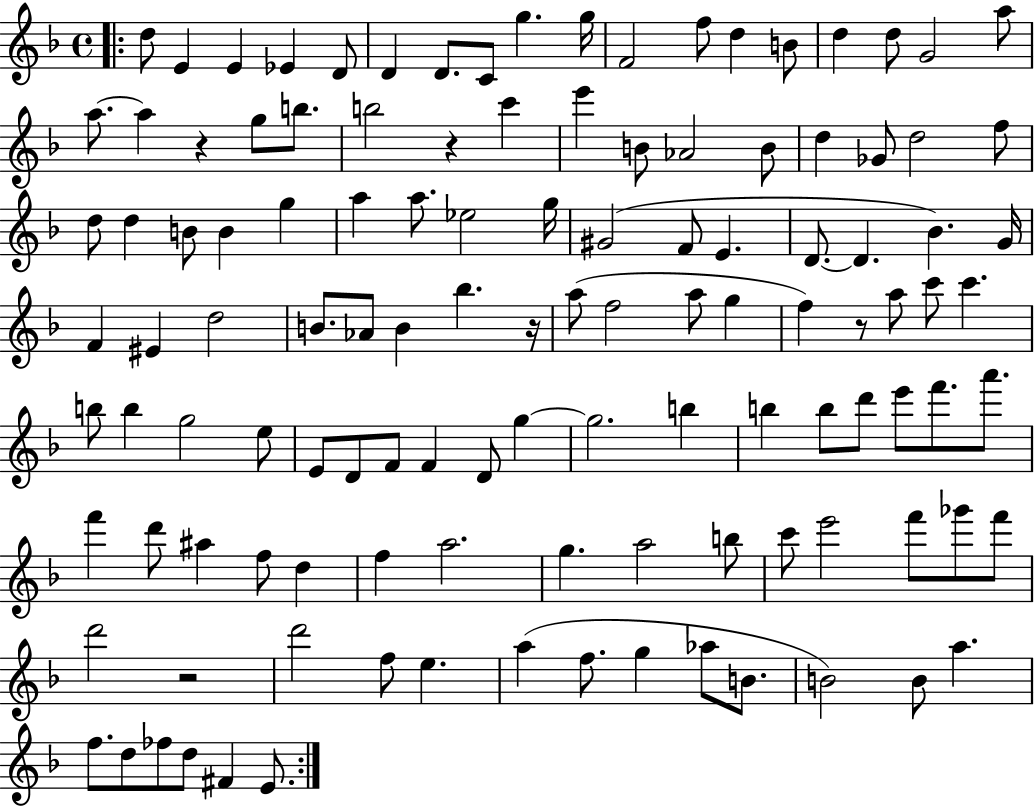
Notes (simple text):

D5/e E4/q E4/q Eb4/q D4/e D4/q D4/e. C4/e G5/q. G5/s F4/h F5/e D5/q B4/e D5/q D5/e G4/h A5/e A5/e. A5/q R/q G5/e B5/e. B5/h R/q C6/q E6/q B4/e Ab4/h B4/e D5/q Gb4/e D5/h F5/e D5/e D5/q B4/e B4/q G5/q A5/q A5/e. Eb5/h G5/s G#4/h F4/e E4/q. D4/e. D4/q. Bb4/q. G4/s F4/q E#4/q D5/h B4/e. Ab4/e B4/q Bb5/q. R/s A5/e F5/h A5/e G5/q F5/q R/e A5/e C6/e C6/q. B5/e B5/q G5/h E5/e E4/e D4/e F4/e F4/q D4/e G5/q G5/h. B5/q B5/q B5/e D6/e E6/e F6/e. A6/e. F6/q D6/e A#5/q F5/e D5/q F5/q A5/h. G5/q. A5/h B5/e C6/e E6/h F6/e Gb6/e F6/e D6/h R/h D6/h F5/e E5/q. A5/q F5/e. G5/q Ab5/e B4/e. B4/h B4/e A5/q. F5/e. D5/e Fb5/e D5/e F#4/q E4/e.